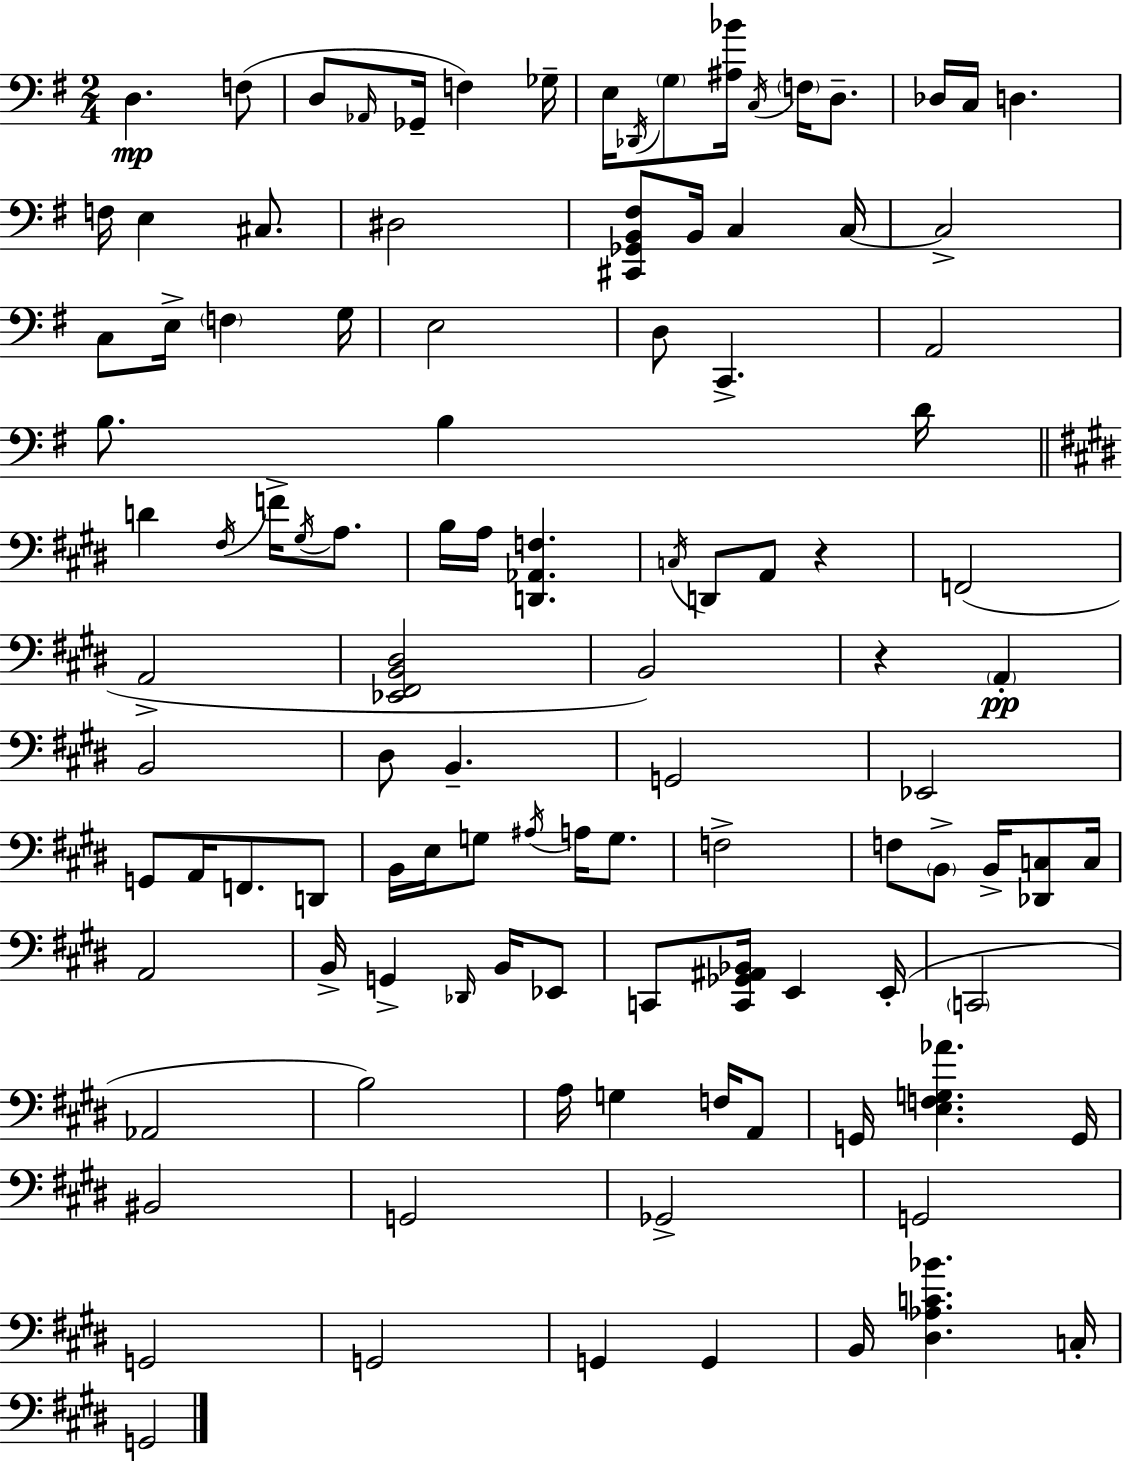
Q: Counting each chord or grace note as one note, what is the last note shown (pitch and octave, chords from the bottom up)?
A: G2